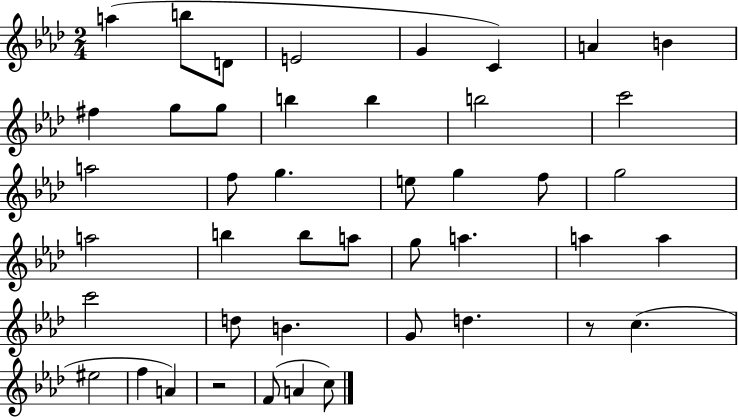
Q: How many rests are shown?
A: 2